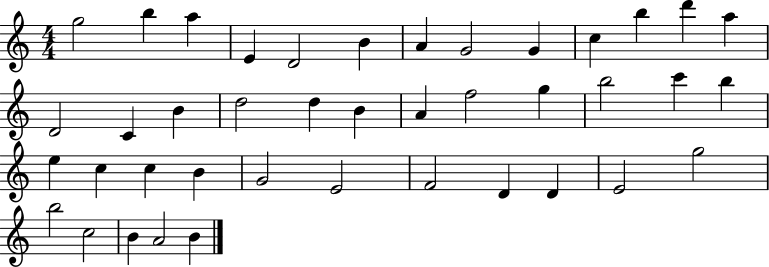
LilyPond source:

{
  \clef treble
  \numericTimeSignature
  \time 4/4
  \key c \major
  g''2 b''4 a''4 | e'4 d'2 b'4 | a'4 g'2 g'4 | c''4 b''4 d'''4 a''4 | \break d'2 c'4 b'4 | d''2 d''4 b'4 | a'4 f''2 g''4 | b''2 c'''4 b''4 | \break e''4 c''4 c''4 b'4 | g'2 e'2 | f'2 d'4 d'4 | e'2 g''2 | \break b''2 c''2 | b'4 a'2 b'4 | \bar "|."
}